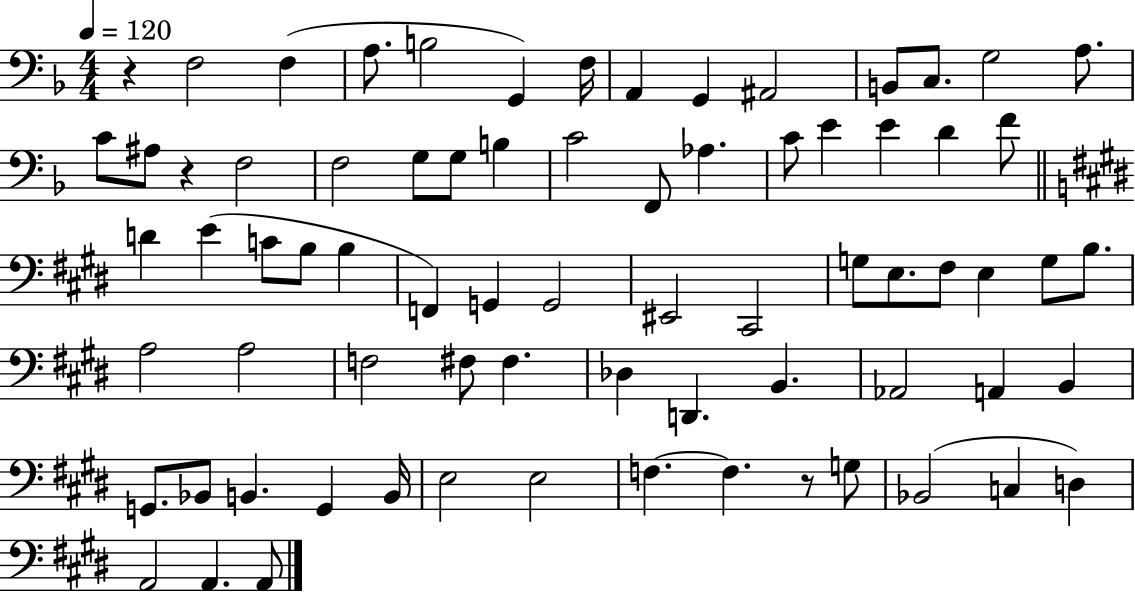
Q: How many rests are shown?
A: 3